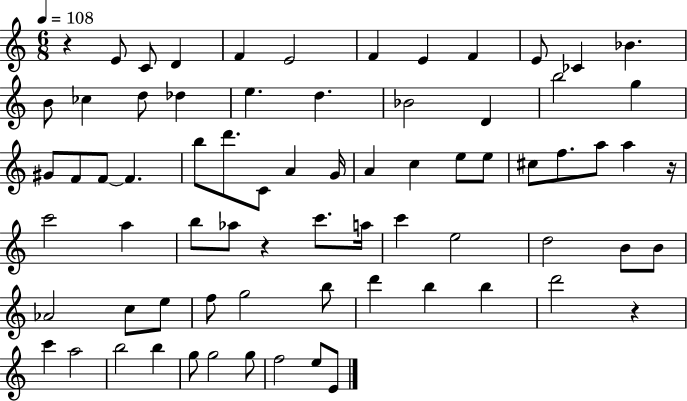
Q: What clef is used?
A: treble